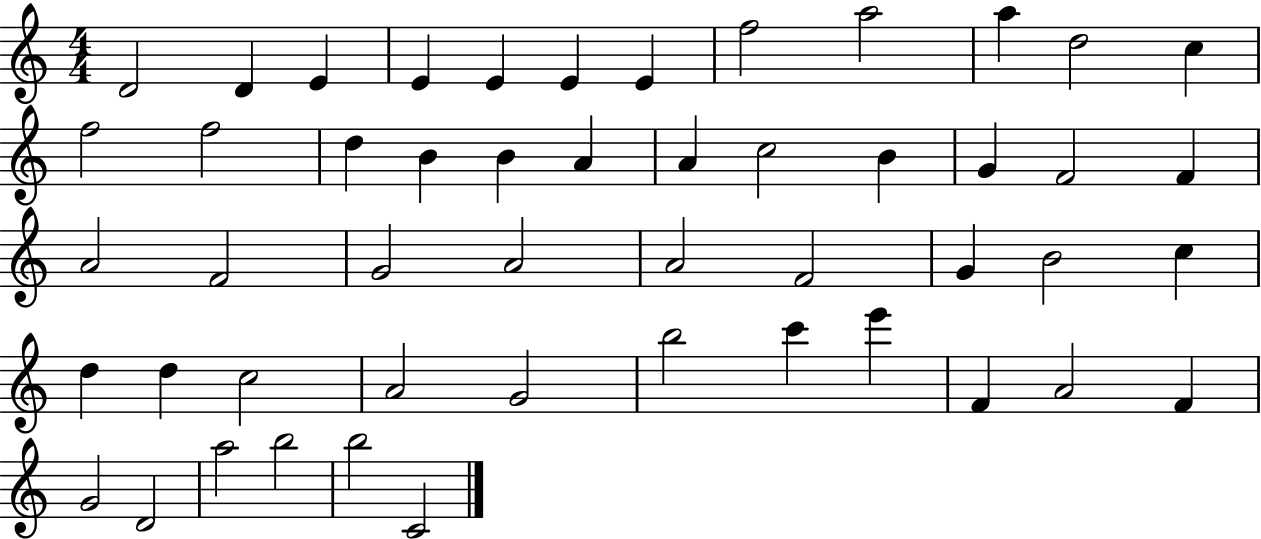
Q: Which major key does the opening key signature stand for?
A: C major